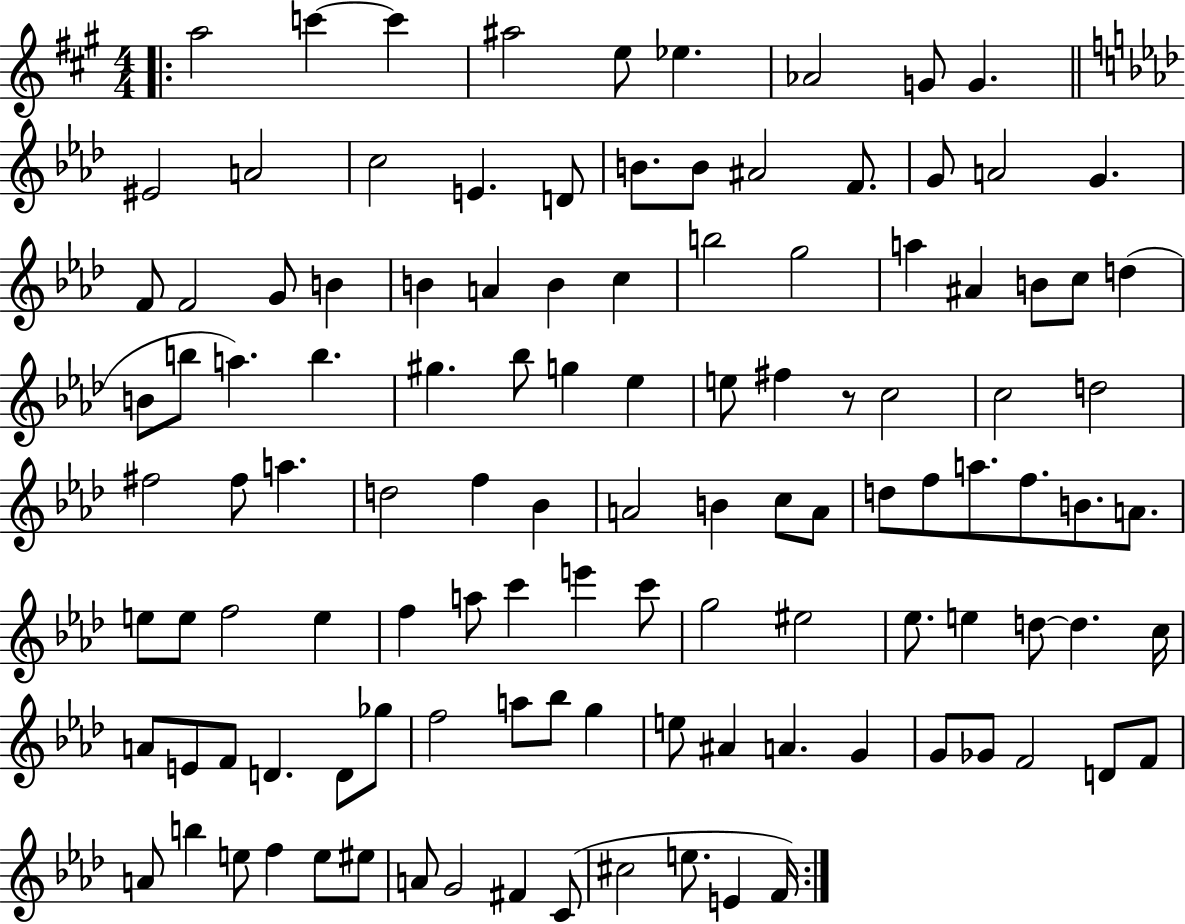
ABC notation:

X:1
T:
M:4/4
L:1/8
K:A
|: a4 =c'2- =c'2 | ^a4 e _e3 | _A4 =G =G3 ||
K:Fm
^E4 =A4 | c4 =E3 =D | =B3/2 =B ^A4 F3/2 | G =A4 G3 |
F F4 G =B2 | =B2 =A2 =B2 c2 | =b4 g4 | =a2 ^A2 =B c (=d2 |
=B =b =a3) =b3 | ^g3 b =g2 e2 | =e ^f2 z c4 | c4 =d4 |
^f4 ^f =a3 | =d4 f2 B2 | =A4 =B2 c =A | =d f =a3/2 f3/2 =B3/2 =A3/2 |
=e =e f4 =e2 | f2 =a c'2 =e'2 c' | g4 ^e4 | e3/2 =e2 =d- =d3 c/2 |
=A =E F =D3 =D _g | f4 =a b g2 | =e ^A2 =A3 G2 | G _G F4 =D F |
=A =b2 =e f2 =e ^e | =A G4 ^F2 (C | ^c4 =e3/2 =E2 F/2) :|